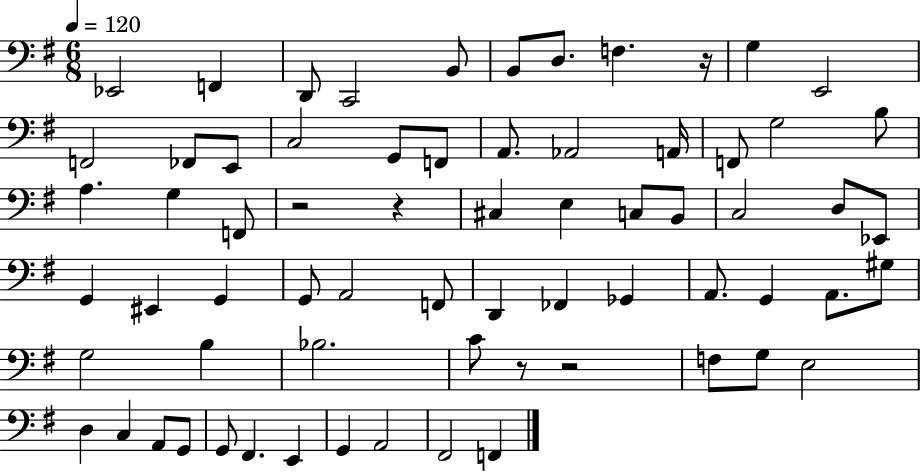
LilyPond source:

{
  \clef bass
  \numericTimeSignature
  \time 6/8
  \key g \major
  \tempo 4 = 120
  ees,2 f,4 | d,8 c,2 b,8 | b,8 d8. f4. r16 | g4 e,2 | \break f,2 fes,8 e,8 | c2 g,8 f,8 | a,8. aes,2 a,16 | f,8 g2 b8 | \break a4. g4 f,8 | r2 r4 | cis4 e4 c8 b,8 | c2 d8 ees,8 | \break g,4 eis,4 g,4 | g,8 a,2 f,8 | d,4 fes,4 ges,4 | a,8. g,4 a,8. gis8 | \break g2 b4 | bes2. | c'8 r8 r2 | f8 g8 e2 | \break d4 c4 a,8 g,8 | g,8 fis,4. e,4 | g,4 a,2 | fis,2 f,4 | \break \bar "|."
}